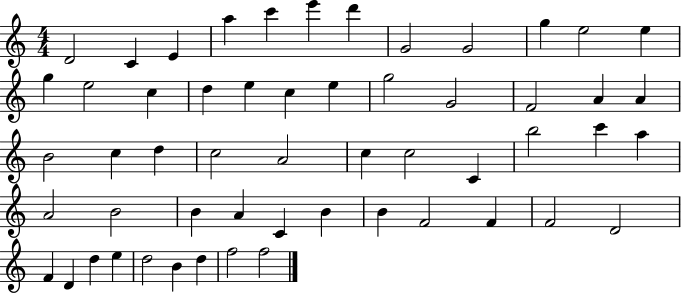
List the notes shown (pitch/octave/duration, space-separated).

D4/h C4/q E4/q A5/q C6/q E6/q D6/q G4/h G4/h G5/q E5/h E5/q G5/q E5/h C5/q D5/q E5/q C5/q E5/q G5/h G4/h F4/h A4/q A4/q B4/h C5/q D5/q C5/h A4/h C5/q C5/h C4/q B5/h C6/q A5/q A4/h B4/h B4/q A4/q C4/q B4/q B4/q F4/h F4/q F4/h D4/h F4/q D4/q D5/q E5/q D5/h B4/q D5/q F5/h F5/h